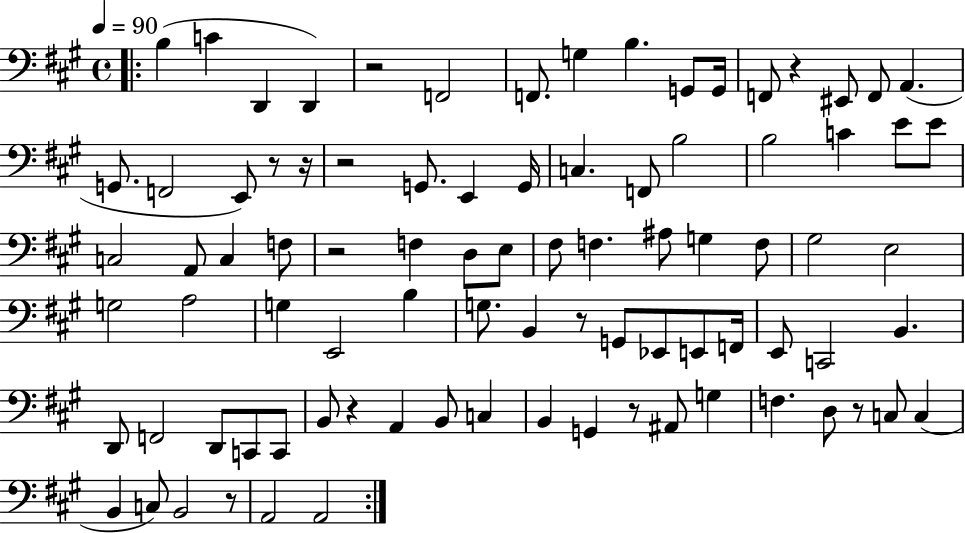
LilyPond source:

{
  \clef bass
  \time 4/4
  \defaultTimeSignature
  \key a \major
  \tempo 4 = 90
  \repeat volta 2 { \bar ".|:" b4( c'4 d,4 d,4) | r2 f,2 | f,8. g4 b4. g,8 g,16 | f,8 r4 eis,8 f,8 a,4.( | \break g,8. f,2 e,8) r8 r16 | r2 g,8. e,4 g,16 | c4. f,8 b2 | b2 c'4 e'8 e'8 | \break c2 a,8 c4 f8 | r2 f4 d8 e8 | fis8 f4. ais8 g4 f8 | gis2 e2 | \break g2 a2 | g4 e,2 b4 | g8. b,4 r8 g,8 ees,8 e,8 f,16 | e,8 c,2 b,4. | \break d,8 f,2 d,8 c,8 c,8 | b,8 r4 a,4 b,8 c4 | b,4 g,4 r8 ais,8 g4 | f4. d8 r8 c8 c4( | \break b,4 c8) b,2 r8 | a,2 a,2 | }
}